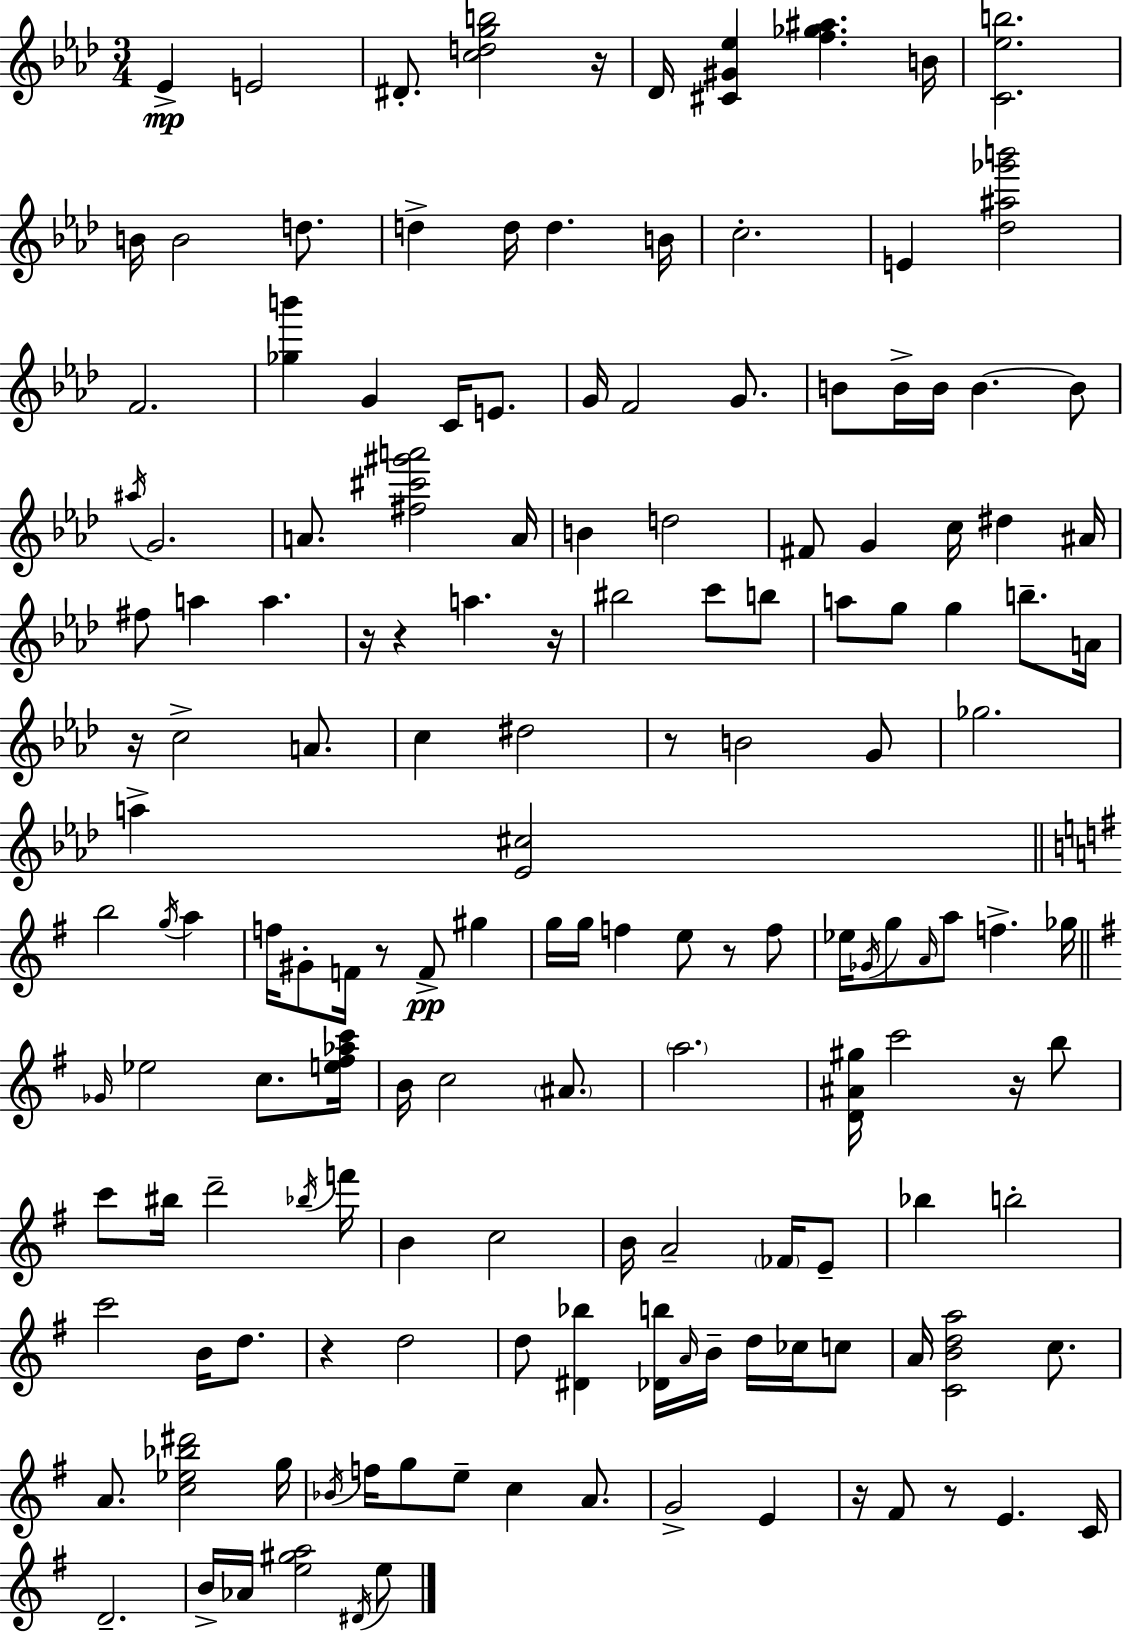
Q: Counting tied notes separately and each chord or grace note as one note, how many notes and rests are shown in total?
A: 156